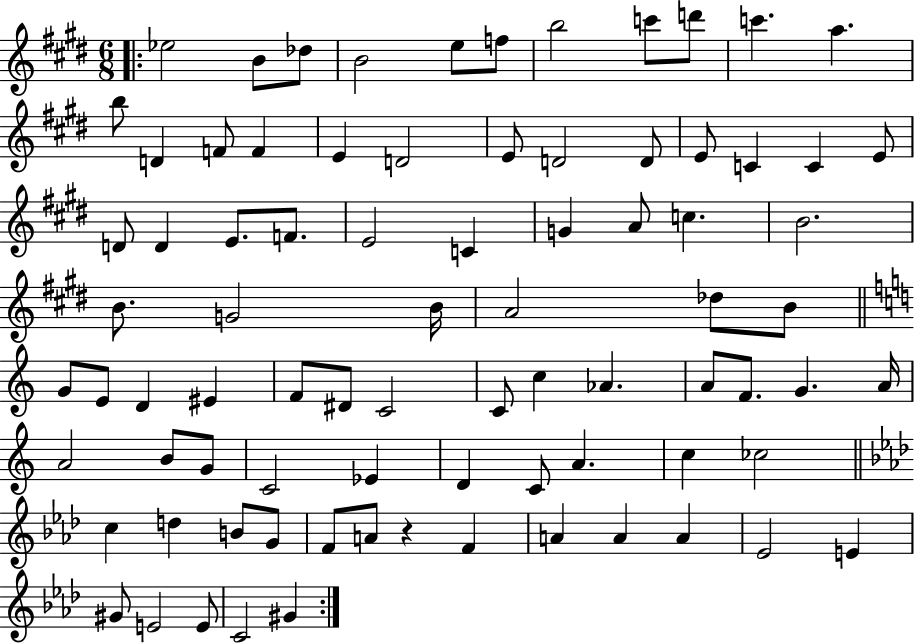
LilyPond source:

{
  \clef treble
  \numericTimeSignature
  \time 6/8
  \key e \major
  \repeat volta 2 { \bar ".|:" ees''2 b'8 des''8 | b'2 e''8 f''8 | b''2 c'''8 d'''8 | c'''4. a''4. | \break b''8 d'4 f'8 f'4 | e'4 d'2 | e'8 d'2 d'8 | e'8 c'4 c'4 e'8 | \break d'8 d'4 e'8. f'8. | e'2 c'4 | g'4 a'8 c''4. | b'2. | \break b'8. g'2 b'16 | a'2 des''8 b'8 | \bar "||" \break \key c \major g'8 e'8 d'4 eis'4 | f'8 dis'8 c'2 | c'8 c''4 aes'4. | a'8 f'8. g'4. a'16 | \break a'2 b'8 g'8 | c'2 ees'4 | d'4 c'8 a'4. | c''4 ces''2 | \break \bar "||" \break \key f \minor c''4 d''4 b'8 g'8 | f'8 a'8 r4 f'4 | a'4 a'4 a'4 | ees'2 e'4 | \break gis'8 e'2 e'8 | c'2 gis'4 | }
}